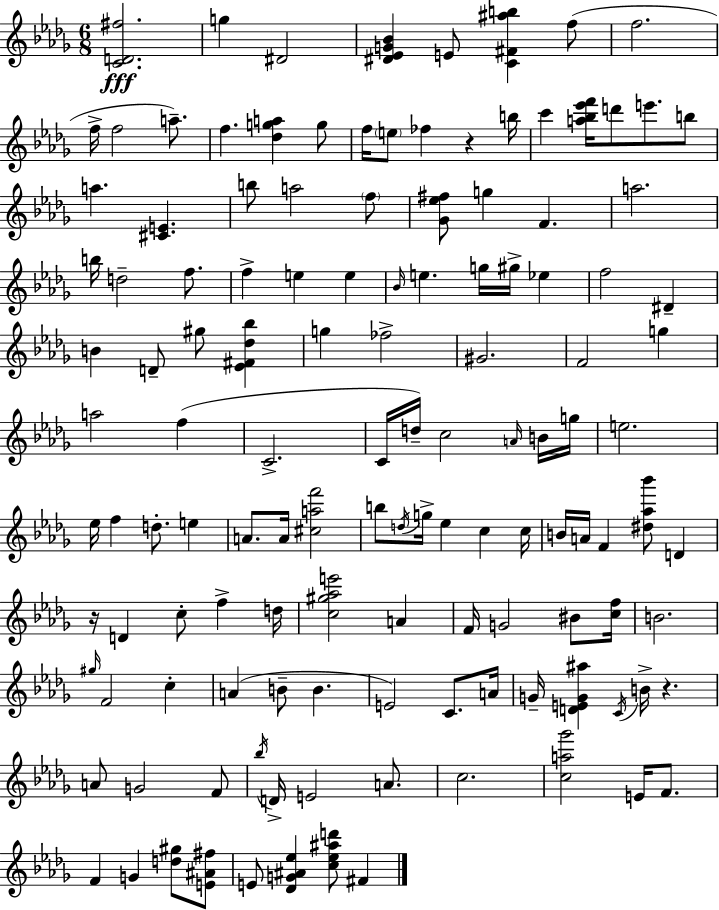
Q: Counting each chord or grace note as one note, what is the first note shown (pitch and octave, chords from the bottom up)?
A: [C4,D4,F#5]